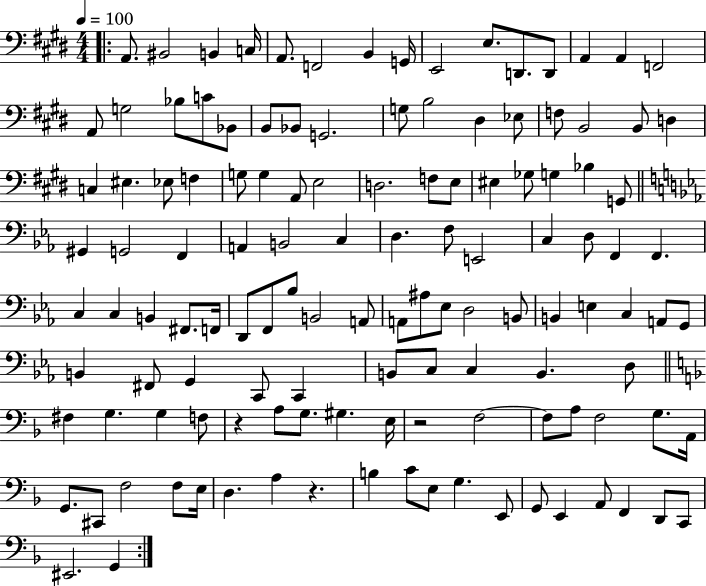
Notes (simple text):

A2/e. B#2/h B2/q C3/s A2/e. F2/h B2/q G2/s E2/h E3/e. D2/e. D2/e A2/q A2/q F2/h A2/e G3/h Bb3/e C4/e Bb2/e B2/e Bb2/e G2/h. G3/e B3/h D#3/q Eb3/e F3/e B2/h B2/e D3/q C3/q E#3/q. Eb3/e F3/q G3/e G3/q A2/e E3/h D3/h. F3/e E3/e E#3/q Gb3/e G3/q Bb3/q G2/e G#2/q G2/h F2/q A2/q B2/h C3/q D3/q. F3/e E2/h C3/q D3/e F2/q F2/q. C3/q C3/q B2/q F#2/e. F2/s D2/e F2/e Bb3/e B2/h A2/e A2/e A#3/e Eb3/e D3/h B2/e B2/q E3/q C3/q A2/e G2/e B2/q F#2/e G2/q C2/e C2/q B2/e C3/e C3/q B2/q. D3/e F#3/q G3/q. G3/q F3/e R/q A3/e G3/e. G#3/q. E3/s R/h F3/h F3/e A3/e F3/h G3/e. A2/s G2/e. C#2/e F3/h F3/e E3/s D3/q. A3/q R/q. B3/q C4/e E3/e G3/q. E2/e G2/e E2/q A2/e F2/q D2/e C2/e E#2/h. G2/q